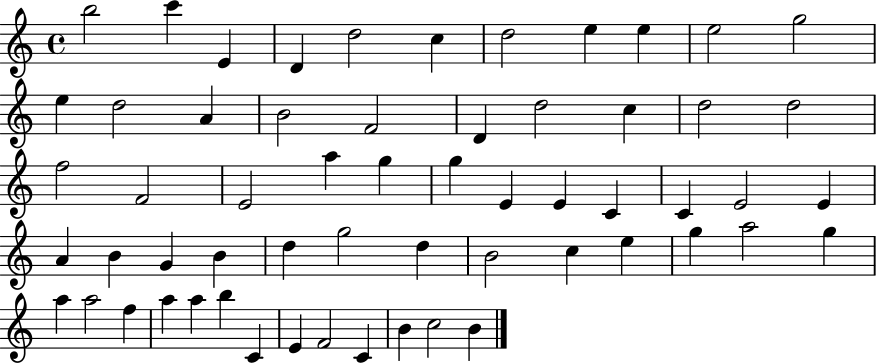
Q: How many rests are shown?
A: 0